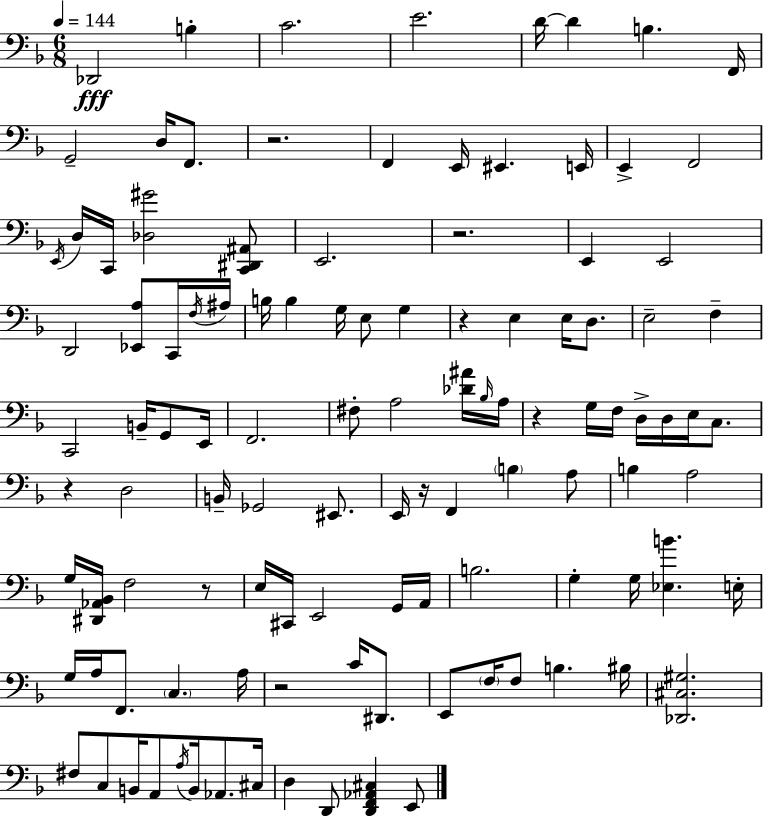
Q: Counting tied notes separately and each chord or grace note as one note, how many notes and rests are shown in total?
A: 112